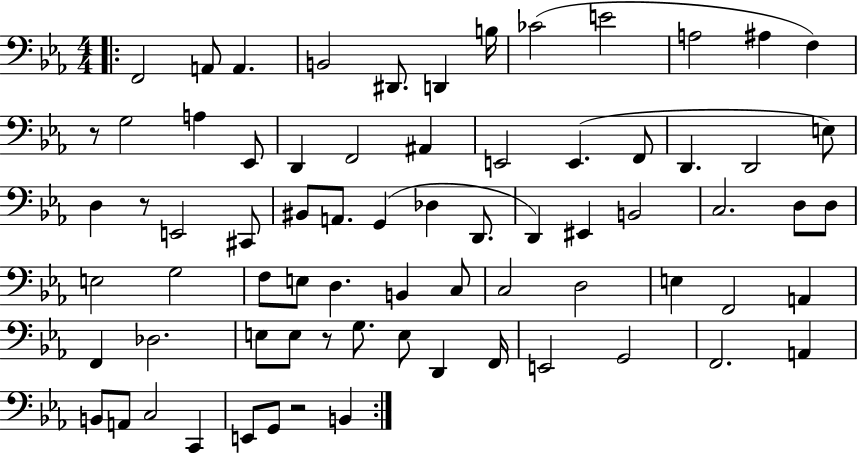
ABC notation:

X:1
T:
M:4/4
L:1/8
K:Eb clef=bass
|: F,,4 =A,, =A,,3 | =B,,4 ^D,,3/2 =D,,2 =B,/2 | (_C4 =E4 | =A,4 ^A,2 F,2) |
z G,4 =A,2 E,, | D,,2 F,,4 ^A,,2 | =E,,4 (=E,,3 F,, | D,,3 D,,4 =E,) |
D,2 z =E,,4 ^C,, | ^B,, =A,,3/2 (G,,2 _D,2 =D,,3/2 | D,,2) ^E,,2 =B,,4 | C,6 D, D, |
=E,4 G,4 | F, =E, D,3 =B,,2 C, | C,4 D,4 | =E,2 F,,4 =A,,2 |
F,,2 _D,6 | =E, =E, z G,3/2 =E, D,,2 F,,/2 | =E,,4 G,,4 | F,,6 =A,,2 |
=B,, =A,, C,4 C,,2 | =E,, G,, z4 =B,,2 :|